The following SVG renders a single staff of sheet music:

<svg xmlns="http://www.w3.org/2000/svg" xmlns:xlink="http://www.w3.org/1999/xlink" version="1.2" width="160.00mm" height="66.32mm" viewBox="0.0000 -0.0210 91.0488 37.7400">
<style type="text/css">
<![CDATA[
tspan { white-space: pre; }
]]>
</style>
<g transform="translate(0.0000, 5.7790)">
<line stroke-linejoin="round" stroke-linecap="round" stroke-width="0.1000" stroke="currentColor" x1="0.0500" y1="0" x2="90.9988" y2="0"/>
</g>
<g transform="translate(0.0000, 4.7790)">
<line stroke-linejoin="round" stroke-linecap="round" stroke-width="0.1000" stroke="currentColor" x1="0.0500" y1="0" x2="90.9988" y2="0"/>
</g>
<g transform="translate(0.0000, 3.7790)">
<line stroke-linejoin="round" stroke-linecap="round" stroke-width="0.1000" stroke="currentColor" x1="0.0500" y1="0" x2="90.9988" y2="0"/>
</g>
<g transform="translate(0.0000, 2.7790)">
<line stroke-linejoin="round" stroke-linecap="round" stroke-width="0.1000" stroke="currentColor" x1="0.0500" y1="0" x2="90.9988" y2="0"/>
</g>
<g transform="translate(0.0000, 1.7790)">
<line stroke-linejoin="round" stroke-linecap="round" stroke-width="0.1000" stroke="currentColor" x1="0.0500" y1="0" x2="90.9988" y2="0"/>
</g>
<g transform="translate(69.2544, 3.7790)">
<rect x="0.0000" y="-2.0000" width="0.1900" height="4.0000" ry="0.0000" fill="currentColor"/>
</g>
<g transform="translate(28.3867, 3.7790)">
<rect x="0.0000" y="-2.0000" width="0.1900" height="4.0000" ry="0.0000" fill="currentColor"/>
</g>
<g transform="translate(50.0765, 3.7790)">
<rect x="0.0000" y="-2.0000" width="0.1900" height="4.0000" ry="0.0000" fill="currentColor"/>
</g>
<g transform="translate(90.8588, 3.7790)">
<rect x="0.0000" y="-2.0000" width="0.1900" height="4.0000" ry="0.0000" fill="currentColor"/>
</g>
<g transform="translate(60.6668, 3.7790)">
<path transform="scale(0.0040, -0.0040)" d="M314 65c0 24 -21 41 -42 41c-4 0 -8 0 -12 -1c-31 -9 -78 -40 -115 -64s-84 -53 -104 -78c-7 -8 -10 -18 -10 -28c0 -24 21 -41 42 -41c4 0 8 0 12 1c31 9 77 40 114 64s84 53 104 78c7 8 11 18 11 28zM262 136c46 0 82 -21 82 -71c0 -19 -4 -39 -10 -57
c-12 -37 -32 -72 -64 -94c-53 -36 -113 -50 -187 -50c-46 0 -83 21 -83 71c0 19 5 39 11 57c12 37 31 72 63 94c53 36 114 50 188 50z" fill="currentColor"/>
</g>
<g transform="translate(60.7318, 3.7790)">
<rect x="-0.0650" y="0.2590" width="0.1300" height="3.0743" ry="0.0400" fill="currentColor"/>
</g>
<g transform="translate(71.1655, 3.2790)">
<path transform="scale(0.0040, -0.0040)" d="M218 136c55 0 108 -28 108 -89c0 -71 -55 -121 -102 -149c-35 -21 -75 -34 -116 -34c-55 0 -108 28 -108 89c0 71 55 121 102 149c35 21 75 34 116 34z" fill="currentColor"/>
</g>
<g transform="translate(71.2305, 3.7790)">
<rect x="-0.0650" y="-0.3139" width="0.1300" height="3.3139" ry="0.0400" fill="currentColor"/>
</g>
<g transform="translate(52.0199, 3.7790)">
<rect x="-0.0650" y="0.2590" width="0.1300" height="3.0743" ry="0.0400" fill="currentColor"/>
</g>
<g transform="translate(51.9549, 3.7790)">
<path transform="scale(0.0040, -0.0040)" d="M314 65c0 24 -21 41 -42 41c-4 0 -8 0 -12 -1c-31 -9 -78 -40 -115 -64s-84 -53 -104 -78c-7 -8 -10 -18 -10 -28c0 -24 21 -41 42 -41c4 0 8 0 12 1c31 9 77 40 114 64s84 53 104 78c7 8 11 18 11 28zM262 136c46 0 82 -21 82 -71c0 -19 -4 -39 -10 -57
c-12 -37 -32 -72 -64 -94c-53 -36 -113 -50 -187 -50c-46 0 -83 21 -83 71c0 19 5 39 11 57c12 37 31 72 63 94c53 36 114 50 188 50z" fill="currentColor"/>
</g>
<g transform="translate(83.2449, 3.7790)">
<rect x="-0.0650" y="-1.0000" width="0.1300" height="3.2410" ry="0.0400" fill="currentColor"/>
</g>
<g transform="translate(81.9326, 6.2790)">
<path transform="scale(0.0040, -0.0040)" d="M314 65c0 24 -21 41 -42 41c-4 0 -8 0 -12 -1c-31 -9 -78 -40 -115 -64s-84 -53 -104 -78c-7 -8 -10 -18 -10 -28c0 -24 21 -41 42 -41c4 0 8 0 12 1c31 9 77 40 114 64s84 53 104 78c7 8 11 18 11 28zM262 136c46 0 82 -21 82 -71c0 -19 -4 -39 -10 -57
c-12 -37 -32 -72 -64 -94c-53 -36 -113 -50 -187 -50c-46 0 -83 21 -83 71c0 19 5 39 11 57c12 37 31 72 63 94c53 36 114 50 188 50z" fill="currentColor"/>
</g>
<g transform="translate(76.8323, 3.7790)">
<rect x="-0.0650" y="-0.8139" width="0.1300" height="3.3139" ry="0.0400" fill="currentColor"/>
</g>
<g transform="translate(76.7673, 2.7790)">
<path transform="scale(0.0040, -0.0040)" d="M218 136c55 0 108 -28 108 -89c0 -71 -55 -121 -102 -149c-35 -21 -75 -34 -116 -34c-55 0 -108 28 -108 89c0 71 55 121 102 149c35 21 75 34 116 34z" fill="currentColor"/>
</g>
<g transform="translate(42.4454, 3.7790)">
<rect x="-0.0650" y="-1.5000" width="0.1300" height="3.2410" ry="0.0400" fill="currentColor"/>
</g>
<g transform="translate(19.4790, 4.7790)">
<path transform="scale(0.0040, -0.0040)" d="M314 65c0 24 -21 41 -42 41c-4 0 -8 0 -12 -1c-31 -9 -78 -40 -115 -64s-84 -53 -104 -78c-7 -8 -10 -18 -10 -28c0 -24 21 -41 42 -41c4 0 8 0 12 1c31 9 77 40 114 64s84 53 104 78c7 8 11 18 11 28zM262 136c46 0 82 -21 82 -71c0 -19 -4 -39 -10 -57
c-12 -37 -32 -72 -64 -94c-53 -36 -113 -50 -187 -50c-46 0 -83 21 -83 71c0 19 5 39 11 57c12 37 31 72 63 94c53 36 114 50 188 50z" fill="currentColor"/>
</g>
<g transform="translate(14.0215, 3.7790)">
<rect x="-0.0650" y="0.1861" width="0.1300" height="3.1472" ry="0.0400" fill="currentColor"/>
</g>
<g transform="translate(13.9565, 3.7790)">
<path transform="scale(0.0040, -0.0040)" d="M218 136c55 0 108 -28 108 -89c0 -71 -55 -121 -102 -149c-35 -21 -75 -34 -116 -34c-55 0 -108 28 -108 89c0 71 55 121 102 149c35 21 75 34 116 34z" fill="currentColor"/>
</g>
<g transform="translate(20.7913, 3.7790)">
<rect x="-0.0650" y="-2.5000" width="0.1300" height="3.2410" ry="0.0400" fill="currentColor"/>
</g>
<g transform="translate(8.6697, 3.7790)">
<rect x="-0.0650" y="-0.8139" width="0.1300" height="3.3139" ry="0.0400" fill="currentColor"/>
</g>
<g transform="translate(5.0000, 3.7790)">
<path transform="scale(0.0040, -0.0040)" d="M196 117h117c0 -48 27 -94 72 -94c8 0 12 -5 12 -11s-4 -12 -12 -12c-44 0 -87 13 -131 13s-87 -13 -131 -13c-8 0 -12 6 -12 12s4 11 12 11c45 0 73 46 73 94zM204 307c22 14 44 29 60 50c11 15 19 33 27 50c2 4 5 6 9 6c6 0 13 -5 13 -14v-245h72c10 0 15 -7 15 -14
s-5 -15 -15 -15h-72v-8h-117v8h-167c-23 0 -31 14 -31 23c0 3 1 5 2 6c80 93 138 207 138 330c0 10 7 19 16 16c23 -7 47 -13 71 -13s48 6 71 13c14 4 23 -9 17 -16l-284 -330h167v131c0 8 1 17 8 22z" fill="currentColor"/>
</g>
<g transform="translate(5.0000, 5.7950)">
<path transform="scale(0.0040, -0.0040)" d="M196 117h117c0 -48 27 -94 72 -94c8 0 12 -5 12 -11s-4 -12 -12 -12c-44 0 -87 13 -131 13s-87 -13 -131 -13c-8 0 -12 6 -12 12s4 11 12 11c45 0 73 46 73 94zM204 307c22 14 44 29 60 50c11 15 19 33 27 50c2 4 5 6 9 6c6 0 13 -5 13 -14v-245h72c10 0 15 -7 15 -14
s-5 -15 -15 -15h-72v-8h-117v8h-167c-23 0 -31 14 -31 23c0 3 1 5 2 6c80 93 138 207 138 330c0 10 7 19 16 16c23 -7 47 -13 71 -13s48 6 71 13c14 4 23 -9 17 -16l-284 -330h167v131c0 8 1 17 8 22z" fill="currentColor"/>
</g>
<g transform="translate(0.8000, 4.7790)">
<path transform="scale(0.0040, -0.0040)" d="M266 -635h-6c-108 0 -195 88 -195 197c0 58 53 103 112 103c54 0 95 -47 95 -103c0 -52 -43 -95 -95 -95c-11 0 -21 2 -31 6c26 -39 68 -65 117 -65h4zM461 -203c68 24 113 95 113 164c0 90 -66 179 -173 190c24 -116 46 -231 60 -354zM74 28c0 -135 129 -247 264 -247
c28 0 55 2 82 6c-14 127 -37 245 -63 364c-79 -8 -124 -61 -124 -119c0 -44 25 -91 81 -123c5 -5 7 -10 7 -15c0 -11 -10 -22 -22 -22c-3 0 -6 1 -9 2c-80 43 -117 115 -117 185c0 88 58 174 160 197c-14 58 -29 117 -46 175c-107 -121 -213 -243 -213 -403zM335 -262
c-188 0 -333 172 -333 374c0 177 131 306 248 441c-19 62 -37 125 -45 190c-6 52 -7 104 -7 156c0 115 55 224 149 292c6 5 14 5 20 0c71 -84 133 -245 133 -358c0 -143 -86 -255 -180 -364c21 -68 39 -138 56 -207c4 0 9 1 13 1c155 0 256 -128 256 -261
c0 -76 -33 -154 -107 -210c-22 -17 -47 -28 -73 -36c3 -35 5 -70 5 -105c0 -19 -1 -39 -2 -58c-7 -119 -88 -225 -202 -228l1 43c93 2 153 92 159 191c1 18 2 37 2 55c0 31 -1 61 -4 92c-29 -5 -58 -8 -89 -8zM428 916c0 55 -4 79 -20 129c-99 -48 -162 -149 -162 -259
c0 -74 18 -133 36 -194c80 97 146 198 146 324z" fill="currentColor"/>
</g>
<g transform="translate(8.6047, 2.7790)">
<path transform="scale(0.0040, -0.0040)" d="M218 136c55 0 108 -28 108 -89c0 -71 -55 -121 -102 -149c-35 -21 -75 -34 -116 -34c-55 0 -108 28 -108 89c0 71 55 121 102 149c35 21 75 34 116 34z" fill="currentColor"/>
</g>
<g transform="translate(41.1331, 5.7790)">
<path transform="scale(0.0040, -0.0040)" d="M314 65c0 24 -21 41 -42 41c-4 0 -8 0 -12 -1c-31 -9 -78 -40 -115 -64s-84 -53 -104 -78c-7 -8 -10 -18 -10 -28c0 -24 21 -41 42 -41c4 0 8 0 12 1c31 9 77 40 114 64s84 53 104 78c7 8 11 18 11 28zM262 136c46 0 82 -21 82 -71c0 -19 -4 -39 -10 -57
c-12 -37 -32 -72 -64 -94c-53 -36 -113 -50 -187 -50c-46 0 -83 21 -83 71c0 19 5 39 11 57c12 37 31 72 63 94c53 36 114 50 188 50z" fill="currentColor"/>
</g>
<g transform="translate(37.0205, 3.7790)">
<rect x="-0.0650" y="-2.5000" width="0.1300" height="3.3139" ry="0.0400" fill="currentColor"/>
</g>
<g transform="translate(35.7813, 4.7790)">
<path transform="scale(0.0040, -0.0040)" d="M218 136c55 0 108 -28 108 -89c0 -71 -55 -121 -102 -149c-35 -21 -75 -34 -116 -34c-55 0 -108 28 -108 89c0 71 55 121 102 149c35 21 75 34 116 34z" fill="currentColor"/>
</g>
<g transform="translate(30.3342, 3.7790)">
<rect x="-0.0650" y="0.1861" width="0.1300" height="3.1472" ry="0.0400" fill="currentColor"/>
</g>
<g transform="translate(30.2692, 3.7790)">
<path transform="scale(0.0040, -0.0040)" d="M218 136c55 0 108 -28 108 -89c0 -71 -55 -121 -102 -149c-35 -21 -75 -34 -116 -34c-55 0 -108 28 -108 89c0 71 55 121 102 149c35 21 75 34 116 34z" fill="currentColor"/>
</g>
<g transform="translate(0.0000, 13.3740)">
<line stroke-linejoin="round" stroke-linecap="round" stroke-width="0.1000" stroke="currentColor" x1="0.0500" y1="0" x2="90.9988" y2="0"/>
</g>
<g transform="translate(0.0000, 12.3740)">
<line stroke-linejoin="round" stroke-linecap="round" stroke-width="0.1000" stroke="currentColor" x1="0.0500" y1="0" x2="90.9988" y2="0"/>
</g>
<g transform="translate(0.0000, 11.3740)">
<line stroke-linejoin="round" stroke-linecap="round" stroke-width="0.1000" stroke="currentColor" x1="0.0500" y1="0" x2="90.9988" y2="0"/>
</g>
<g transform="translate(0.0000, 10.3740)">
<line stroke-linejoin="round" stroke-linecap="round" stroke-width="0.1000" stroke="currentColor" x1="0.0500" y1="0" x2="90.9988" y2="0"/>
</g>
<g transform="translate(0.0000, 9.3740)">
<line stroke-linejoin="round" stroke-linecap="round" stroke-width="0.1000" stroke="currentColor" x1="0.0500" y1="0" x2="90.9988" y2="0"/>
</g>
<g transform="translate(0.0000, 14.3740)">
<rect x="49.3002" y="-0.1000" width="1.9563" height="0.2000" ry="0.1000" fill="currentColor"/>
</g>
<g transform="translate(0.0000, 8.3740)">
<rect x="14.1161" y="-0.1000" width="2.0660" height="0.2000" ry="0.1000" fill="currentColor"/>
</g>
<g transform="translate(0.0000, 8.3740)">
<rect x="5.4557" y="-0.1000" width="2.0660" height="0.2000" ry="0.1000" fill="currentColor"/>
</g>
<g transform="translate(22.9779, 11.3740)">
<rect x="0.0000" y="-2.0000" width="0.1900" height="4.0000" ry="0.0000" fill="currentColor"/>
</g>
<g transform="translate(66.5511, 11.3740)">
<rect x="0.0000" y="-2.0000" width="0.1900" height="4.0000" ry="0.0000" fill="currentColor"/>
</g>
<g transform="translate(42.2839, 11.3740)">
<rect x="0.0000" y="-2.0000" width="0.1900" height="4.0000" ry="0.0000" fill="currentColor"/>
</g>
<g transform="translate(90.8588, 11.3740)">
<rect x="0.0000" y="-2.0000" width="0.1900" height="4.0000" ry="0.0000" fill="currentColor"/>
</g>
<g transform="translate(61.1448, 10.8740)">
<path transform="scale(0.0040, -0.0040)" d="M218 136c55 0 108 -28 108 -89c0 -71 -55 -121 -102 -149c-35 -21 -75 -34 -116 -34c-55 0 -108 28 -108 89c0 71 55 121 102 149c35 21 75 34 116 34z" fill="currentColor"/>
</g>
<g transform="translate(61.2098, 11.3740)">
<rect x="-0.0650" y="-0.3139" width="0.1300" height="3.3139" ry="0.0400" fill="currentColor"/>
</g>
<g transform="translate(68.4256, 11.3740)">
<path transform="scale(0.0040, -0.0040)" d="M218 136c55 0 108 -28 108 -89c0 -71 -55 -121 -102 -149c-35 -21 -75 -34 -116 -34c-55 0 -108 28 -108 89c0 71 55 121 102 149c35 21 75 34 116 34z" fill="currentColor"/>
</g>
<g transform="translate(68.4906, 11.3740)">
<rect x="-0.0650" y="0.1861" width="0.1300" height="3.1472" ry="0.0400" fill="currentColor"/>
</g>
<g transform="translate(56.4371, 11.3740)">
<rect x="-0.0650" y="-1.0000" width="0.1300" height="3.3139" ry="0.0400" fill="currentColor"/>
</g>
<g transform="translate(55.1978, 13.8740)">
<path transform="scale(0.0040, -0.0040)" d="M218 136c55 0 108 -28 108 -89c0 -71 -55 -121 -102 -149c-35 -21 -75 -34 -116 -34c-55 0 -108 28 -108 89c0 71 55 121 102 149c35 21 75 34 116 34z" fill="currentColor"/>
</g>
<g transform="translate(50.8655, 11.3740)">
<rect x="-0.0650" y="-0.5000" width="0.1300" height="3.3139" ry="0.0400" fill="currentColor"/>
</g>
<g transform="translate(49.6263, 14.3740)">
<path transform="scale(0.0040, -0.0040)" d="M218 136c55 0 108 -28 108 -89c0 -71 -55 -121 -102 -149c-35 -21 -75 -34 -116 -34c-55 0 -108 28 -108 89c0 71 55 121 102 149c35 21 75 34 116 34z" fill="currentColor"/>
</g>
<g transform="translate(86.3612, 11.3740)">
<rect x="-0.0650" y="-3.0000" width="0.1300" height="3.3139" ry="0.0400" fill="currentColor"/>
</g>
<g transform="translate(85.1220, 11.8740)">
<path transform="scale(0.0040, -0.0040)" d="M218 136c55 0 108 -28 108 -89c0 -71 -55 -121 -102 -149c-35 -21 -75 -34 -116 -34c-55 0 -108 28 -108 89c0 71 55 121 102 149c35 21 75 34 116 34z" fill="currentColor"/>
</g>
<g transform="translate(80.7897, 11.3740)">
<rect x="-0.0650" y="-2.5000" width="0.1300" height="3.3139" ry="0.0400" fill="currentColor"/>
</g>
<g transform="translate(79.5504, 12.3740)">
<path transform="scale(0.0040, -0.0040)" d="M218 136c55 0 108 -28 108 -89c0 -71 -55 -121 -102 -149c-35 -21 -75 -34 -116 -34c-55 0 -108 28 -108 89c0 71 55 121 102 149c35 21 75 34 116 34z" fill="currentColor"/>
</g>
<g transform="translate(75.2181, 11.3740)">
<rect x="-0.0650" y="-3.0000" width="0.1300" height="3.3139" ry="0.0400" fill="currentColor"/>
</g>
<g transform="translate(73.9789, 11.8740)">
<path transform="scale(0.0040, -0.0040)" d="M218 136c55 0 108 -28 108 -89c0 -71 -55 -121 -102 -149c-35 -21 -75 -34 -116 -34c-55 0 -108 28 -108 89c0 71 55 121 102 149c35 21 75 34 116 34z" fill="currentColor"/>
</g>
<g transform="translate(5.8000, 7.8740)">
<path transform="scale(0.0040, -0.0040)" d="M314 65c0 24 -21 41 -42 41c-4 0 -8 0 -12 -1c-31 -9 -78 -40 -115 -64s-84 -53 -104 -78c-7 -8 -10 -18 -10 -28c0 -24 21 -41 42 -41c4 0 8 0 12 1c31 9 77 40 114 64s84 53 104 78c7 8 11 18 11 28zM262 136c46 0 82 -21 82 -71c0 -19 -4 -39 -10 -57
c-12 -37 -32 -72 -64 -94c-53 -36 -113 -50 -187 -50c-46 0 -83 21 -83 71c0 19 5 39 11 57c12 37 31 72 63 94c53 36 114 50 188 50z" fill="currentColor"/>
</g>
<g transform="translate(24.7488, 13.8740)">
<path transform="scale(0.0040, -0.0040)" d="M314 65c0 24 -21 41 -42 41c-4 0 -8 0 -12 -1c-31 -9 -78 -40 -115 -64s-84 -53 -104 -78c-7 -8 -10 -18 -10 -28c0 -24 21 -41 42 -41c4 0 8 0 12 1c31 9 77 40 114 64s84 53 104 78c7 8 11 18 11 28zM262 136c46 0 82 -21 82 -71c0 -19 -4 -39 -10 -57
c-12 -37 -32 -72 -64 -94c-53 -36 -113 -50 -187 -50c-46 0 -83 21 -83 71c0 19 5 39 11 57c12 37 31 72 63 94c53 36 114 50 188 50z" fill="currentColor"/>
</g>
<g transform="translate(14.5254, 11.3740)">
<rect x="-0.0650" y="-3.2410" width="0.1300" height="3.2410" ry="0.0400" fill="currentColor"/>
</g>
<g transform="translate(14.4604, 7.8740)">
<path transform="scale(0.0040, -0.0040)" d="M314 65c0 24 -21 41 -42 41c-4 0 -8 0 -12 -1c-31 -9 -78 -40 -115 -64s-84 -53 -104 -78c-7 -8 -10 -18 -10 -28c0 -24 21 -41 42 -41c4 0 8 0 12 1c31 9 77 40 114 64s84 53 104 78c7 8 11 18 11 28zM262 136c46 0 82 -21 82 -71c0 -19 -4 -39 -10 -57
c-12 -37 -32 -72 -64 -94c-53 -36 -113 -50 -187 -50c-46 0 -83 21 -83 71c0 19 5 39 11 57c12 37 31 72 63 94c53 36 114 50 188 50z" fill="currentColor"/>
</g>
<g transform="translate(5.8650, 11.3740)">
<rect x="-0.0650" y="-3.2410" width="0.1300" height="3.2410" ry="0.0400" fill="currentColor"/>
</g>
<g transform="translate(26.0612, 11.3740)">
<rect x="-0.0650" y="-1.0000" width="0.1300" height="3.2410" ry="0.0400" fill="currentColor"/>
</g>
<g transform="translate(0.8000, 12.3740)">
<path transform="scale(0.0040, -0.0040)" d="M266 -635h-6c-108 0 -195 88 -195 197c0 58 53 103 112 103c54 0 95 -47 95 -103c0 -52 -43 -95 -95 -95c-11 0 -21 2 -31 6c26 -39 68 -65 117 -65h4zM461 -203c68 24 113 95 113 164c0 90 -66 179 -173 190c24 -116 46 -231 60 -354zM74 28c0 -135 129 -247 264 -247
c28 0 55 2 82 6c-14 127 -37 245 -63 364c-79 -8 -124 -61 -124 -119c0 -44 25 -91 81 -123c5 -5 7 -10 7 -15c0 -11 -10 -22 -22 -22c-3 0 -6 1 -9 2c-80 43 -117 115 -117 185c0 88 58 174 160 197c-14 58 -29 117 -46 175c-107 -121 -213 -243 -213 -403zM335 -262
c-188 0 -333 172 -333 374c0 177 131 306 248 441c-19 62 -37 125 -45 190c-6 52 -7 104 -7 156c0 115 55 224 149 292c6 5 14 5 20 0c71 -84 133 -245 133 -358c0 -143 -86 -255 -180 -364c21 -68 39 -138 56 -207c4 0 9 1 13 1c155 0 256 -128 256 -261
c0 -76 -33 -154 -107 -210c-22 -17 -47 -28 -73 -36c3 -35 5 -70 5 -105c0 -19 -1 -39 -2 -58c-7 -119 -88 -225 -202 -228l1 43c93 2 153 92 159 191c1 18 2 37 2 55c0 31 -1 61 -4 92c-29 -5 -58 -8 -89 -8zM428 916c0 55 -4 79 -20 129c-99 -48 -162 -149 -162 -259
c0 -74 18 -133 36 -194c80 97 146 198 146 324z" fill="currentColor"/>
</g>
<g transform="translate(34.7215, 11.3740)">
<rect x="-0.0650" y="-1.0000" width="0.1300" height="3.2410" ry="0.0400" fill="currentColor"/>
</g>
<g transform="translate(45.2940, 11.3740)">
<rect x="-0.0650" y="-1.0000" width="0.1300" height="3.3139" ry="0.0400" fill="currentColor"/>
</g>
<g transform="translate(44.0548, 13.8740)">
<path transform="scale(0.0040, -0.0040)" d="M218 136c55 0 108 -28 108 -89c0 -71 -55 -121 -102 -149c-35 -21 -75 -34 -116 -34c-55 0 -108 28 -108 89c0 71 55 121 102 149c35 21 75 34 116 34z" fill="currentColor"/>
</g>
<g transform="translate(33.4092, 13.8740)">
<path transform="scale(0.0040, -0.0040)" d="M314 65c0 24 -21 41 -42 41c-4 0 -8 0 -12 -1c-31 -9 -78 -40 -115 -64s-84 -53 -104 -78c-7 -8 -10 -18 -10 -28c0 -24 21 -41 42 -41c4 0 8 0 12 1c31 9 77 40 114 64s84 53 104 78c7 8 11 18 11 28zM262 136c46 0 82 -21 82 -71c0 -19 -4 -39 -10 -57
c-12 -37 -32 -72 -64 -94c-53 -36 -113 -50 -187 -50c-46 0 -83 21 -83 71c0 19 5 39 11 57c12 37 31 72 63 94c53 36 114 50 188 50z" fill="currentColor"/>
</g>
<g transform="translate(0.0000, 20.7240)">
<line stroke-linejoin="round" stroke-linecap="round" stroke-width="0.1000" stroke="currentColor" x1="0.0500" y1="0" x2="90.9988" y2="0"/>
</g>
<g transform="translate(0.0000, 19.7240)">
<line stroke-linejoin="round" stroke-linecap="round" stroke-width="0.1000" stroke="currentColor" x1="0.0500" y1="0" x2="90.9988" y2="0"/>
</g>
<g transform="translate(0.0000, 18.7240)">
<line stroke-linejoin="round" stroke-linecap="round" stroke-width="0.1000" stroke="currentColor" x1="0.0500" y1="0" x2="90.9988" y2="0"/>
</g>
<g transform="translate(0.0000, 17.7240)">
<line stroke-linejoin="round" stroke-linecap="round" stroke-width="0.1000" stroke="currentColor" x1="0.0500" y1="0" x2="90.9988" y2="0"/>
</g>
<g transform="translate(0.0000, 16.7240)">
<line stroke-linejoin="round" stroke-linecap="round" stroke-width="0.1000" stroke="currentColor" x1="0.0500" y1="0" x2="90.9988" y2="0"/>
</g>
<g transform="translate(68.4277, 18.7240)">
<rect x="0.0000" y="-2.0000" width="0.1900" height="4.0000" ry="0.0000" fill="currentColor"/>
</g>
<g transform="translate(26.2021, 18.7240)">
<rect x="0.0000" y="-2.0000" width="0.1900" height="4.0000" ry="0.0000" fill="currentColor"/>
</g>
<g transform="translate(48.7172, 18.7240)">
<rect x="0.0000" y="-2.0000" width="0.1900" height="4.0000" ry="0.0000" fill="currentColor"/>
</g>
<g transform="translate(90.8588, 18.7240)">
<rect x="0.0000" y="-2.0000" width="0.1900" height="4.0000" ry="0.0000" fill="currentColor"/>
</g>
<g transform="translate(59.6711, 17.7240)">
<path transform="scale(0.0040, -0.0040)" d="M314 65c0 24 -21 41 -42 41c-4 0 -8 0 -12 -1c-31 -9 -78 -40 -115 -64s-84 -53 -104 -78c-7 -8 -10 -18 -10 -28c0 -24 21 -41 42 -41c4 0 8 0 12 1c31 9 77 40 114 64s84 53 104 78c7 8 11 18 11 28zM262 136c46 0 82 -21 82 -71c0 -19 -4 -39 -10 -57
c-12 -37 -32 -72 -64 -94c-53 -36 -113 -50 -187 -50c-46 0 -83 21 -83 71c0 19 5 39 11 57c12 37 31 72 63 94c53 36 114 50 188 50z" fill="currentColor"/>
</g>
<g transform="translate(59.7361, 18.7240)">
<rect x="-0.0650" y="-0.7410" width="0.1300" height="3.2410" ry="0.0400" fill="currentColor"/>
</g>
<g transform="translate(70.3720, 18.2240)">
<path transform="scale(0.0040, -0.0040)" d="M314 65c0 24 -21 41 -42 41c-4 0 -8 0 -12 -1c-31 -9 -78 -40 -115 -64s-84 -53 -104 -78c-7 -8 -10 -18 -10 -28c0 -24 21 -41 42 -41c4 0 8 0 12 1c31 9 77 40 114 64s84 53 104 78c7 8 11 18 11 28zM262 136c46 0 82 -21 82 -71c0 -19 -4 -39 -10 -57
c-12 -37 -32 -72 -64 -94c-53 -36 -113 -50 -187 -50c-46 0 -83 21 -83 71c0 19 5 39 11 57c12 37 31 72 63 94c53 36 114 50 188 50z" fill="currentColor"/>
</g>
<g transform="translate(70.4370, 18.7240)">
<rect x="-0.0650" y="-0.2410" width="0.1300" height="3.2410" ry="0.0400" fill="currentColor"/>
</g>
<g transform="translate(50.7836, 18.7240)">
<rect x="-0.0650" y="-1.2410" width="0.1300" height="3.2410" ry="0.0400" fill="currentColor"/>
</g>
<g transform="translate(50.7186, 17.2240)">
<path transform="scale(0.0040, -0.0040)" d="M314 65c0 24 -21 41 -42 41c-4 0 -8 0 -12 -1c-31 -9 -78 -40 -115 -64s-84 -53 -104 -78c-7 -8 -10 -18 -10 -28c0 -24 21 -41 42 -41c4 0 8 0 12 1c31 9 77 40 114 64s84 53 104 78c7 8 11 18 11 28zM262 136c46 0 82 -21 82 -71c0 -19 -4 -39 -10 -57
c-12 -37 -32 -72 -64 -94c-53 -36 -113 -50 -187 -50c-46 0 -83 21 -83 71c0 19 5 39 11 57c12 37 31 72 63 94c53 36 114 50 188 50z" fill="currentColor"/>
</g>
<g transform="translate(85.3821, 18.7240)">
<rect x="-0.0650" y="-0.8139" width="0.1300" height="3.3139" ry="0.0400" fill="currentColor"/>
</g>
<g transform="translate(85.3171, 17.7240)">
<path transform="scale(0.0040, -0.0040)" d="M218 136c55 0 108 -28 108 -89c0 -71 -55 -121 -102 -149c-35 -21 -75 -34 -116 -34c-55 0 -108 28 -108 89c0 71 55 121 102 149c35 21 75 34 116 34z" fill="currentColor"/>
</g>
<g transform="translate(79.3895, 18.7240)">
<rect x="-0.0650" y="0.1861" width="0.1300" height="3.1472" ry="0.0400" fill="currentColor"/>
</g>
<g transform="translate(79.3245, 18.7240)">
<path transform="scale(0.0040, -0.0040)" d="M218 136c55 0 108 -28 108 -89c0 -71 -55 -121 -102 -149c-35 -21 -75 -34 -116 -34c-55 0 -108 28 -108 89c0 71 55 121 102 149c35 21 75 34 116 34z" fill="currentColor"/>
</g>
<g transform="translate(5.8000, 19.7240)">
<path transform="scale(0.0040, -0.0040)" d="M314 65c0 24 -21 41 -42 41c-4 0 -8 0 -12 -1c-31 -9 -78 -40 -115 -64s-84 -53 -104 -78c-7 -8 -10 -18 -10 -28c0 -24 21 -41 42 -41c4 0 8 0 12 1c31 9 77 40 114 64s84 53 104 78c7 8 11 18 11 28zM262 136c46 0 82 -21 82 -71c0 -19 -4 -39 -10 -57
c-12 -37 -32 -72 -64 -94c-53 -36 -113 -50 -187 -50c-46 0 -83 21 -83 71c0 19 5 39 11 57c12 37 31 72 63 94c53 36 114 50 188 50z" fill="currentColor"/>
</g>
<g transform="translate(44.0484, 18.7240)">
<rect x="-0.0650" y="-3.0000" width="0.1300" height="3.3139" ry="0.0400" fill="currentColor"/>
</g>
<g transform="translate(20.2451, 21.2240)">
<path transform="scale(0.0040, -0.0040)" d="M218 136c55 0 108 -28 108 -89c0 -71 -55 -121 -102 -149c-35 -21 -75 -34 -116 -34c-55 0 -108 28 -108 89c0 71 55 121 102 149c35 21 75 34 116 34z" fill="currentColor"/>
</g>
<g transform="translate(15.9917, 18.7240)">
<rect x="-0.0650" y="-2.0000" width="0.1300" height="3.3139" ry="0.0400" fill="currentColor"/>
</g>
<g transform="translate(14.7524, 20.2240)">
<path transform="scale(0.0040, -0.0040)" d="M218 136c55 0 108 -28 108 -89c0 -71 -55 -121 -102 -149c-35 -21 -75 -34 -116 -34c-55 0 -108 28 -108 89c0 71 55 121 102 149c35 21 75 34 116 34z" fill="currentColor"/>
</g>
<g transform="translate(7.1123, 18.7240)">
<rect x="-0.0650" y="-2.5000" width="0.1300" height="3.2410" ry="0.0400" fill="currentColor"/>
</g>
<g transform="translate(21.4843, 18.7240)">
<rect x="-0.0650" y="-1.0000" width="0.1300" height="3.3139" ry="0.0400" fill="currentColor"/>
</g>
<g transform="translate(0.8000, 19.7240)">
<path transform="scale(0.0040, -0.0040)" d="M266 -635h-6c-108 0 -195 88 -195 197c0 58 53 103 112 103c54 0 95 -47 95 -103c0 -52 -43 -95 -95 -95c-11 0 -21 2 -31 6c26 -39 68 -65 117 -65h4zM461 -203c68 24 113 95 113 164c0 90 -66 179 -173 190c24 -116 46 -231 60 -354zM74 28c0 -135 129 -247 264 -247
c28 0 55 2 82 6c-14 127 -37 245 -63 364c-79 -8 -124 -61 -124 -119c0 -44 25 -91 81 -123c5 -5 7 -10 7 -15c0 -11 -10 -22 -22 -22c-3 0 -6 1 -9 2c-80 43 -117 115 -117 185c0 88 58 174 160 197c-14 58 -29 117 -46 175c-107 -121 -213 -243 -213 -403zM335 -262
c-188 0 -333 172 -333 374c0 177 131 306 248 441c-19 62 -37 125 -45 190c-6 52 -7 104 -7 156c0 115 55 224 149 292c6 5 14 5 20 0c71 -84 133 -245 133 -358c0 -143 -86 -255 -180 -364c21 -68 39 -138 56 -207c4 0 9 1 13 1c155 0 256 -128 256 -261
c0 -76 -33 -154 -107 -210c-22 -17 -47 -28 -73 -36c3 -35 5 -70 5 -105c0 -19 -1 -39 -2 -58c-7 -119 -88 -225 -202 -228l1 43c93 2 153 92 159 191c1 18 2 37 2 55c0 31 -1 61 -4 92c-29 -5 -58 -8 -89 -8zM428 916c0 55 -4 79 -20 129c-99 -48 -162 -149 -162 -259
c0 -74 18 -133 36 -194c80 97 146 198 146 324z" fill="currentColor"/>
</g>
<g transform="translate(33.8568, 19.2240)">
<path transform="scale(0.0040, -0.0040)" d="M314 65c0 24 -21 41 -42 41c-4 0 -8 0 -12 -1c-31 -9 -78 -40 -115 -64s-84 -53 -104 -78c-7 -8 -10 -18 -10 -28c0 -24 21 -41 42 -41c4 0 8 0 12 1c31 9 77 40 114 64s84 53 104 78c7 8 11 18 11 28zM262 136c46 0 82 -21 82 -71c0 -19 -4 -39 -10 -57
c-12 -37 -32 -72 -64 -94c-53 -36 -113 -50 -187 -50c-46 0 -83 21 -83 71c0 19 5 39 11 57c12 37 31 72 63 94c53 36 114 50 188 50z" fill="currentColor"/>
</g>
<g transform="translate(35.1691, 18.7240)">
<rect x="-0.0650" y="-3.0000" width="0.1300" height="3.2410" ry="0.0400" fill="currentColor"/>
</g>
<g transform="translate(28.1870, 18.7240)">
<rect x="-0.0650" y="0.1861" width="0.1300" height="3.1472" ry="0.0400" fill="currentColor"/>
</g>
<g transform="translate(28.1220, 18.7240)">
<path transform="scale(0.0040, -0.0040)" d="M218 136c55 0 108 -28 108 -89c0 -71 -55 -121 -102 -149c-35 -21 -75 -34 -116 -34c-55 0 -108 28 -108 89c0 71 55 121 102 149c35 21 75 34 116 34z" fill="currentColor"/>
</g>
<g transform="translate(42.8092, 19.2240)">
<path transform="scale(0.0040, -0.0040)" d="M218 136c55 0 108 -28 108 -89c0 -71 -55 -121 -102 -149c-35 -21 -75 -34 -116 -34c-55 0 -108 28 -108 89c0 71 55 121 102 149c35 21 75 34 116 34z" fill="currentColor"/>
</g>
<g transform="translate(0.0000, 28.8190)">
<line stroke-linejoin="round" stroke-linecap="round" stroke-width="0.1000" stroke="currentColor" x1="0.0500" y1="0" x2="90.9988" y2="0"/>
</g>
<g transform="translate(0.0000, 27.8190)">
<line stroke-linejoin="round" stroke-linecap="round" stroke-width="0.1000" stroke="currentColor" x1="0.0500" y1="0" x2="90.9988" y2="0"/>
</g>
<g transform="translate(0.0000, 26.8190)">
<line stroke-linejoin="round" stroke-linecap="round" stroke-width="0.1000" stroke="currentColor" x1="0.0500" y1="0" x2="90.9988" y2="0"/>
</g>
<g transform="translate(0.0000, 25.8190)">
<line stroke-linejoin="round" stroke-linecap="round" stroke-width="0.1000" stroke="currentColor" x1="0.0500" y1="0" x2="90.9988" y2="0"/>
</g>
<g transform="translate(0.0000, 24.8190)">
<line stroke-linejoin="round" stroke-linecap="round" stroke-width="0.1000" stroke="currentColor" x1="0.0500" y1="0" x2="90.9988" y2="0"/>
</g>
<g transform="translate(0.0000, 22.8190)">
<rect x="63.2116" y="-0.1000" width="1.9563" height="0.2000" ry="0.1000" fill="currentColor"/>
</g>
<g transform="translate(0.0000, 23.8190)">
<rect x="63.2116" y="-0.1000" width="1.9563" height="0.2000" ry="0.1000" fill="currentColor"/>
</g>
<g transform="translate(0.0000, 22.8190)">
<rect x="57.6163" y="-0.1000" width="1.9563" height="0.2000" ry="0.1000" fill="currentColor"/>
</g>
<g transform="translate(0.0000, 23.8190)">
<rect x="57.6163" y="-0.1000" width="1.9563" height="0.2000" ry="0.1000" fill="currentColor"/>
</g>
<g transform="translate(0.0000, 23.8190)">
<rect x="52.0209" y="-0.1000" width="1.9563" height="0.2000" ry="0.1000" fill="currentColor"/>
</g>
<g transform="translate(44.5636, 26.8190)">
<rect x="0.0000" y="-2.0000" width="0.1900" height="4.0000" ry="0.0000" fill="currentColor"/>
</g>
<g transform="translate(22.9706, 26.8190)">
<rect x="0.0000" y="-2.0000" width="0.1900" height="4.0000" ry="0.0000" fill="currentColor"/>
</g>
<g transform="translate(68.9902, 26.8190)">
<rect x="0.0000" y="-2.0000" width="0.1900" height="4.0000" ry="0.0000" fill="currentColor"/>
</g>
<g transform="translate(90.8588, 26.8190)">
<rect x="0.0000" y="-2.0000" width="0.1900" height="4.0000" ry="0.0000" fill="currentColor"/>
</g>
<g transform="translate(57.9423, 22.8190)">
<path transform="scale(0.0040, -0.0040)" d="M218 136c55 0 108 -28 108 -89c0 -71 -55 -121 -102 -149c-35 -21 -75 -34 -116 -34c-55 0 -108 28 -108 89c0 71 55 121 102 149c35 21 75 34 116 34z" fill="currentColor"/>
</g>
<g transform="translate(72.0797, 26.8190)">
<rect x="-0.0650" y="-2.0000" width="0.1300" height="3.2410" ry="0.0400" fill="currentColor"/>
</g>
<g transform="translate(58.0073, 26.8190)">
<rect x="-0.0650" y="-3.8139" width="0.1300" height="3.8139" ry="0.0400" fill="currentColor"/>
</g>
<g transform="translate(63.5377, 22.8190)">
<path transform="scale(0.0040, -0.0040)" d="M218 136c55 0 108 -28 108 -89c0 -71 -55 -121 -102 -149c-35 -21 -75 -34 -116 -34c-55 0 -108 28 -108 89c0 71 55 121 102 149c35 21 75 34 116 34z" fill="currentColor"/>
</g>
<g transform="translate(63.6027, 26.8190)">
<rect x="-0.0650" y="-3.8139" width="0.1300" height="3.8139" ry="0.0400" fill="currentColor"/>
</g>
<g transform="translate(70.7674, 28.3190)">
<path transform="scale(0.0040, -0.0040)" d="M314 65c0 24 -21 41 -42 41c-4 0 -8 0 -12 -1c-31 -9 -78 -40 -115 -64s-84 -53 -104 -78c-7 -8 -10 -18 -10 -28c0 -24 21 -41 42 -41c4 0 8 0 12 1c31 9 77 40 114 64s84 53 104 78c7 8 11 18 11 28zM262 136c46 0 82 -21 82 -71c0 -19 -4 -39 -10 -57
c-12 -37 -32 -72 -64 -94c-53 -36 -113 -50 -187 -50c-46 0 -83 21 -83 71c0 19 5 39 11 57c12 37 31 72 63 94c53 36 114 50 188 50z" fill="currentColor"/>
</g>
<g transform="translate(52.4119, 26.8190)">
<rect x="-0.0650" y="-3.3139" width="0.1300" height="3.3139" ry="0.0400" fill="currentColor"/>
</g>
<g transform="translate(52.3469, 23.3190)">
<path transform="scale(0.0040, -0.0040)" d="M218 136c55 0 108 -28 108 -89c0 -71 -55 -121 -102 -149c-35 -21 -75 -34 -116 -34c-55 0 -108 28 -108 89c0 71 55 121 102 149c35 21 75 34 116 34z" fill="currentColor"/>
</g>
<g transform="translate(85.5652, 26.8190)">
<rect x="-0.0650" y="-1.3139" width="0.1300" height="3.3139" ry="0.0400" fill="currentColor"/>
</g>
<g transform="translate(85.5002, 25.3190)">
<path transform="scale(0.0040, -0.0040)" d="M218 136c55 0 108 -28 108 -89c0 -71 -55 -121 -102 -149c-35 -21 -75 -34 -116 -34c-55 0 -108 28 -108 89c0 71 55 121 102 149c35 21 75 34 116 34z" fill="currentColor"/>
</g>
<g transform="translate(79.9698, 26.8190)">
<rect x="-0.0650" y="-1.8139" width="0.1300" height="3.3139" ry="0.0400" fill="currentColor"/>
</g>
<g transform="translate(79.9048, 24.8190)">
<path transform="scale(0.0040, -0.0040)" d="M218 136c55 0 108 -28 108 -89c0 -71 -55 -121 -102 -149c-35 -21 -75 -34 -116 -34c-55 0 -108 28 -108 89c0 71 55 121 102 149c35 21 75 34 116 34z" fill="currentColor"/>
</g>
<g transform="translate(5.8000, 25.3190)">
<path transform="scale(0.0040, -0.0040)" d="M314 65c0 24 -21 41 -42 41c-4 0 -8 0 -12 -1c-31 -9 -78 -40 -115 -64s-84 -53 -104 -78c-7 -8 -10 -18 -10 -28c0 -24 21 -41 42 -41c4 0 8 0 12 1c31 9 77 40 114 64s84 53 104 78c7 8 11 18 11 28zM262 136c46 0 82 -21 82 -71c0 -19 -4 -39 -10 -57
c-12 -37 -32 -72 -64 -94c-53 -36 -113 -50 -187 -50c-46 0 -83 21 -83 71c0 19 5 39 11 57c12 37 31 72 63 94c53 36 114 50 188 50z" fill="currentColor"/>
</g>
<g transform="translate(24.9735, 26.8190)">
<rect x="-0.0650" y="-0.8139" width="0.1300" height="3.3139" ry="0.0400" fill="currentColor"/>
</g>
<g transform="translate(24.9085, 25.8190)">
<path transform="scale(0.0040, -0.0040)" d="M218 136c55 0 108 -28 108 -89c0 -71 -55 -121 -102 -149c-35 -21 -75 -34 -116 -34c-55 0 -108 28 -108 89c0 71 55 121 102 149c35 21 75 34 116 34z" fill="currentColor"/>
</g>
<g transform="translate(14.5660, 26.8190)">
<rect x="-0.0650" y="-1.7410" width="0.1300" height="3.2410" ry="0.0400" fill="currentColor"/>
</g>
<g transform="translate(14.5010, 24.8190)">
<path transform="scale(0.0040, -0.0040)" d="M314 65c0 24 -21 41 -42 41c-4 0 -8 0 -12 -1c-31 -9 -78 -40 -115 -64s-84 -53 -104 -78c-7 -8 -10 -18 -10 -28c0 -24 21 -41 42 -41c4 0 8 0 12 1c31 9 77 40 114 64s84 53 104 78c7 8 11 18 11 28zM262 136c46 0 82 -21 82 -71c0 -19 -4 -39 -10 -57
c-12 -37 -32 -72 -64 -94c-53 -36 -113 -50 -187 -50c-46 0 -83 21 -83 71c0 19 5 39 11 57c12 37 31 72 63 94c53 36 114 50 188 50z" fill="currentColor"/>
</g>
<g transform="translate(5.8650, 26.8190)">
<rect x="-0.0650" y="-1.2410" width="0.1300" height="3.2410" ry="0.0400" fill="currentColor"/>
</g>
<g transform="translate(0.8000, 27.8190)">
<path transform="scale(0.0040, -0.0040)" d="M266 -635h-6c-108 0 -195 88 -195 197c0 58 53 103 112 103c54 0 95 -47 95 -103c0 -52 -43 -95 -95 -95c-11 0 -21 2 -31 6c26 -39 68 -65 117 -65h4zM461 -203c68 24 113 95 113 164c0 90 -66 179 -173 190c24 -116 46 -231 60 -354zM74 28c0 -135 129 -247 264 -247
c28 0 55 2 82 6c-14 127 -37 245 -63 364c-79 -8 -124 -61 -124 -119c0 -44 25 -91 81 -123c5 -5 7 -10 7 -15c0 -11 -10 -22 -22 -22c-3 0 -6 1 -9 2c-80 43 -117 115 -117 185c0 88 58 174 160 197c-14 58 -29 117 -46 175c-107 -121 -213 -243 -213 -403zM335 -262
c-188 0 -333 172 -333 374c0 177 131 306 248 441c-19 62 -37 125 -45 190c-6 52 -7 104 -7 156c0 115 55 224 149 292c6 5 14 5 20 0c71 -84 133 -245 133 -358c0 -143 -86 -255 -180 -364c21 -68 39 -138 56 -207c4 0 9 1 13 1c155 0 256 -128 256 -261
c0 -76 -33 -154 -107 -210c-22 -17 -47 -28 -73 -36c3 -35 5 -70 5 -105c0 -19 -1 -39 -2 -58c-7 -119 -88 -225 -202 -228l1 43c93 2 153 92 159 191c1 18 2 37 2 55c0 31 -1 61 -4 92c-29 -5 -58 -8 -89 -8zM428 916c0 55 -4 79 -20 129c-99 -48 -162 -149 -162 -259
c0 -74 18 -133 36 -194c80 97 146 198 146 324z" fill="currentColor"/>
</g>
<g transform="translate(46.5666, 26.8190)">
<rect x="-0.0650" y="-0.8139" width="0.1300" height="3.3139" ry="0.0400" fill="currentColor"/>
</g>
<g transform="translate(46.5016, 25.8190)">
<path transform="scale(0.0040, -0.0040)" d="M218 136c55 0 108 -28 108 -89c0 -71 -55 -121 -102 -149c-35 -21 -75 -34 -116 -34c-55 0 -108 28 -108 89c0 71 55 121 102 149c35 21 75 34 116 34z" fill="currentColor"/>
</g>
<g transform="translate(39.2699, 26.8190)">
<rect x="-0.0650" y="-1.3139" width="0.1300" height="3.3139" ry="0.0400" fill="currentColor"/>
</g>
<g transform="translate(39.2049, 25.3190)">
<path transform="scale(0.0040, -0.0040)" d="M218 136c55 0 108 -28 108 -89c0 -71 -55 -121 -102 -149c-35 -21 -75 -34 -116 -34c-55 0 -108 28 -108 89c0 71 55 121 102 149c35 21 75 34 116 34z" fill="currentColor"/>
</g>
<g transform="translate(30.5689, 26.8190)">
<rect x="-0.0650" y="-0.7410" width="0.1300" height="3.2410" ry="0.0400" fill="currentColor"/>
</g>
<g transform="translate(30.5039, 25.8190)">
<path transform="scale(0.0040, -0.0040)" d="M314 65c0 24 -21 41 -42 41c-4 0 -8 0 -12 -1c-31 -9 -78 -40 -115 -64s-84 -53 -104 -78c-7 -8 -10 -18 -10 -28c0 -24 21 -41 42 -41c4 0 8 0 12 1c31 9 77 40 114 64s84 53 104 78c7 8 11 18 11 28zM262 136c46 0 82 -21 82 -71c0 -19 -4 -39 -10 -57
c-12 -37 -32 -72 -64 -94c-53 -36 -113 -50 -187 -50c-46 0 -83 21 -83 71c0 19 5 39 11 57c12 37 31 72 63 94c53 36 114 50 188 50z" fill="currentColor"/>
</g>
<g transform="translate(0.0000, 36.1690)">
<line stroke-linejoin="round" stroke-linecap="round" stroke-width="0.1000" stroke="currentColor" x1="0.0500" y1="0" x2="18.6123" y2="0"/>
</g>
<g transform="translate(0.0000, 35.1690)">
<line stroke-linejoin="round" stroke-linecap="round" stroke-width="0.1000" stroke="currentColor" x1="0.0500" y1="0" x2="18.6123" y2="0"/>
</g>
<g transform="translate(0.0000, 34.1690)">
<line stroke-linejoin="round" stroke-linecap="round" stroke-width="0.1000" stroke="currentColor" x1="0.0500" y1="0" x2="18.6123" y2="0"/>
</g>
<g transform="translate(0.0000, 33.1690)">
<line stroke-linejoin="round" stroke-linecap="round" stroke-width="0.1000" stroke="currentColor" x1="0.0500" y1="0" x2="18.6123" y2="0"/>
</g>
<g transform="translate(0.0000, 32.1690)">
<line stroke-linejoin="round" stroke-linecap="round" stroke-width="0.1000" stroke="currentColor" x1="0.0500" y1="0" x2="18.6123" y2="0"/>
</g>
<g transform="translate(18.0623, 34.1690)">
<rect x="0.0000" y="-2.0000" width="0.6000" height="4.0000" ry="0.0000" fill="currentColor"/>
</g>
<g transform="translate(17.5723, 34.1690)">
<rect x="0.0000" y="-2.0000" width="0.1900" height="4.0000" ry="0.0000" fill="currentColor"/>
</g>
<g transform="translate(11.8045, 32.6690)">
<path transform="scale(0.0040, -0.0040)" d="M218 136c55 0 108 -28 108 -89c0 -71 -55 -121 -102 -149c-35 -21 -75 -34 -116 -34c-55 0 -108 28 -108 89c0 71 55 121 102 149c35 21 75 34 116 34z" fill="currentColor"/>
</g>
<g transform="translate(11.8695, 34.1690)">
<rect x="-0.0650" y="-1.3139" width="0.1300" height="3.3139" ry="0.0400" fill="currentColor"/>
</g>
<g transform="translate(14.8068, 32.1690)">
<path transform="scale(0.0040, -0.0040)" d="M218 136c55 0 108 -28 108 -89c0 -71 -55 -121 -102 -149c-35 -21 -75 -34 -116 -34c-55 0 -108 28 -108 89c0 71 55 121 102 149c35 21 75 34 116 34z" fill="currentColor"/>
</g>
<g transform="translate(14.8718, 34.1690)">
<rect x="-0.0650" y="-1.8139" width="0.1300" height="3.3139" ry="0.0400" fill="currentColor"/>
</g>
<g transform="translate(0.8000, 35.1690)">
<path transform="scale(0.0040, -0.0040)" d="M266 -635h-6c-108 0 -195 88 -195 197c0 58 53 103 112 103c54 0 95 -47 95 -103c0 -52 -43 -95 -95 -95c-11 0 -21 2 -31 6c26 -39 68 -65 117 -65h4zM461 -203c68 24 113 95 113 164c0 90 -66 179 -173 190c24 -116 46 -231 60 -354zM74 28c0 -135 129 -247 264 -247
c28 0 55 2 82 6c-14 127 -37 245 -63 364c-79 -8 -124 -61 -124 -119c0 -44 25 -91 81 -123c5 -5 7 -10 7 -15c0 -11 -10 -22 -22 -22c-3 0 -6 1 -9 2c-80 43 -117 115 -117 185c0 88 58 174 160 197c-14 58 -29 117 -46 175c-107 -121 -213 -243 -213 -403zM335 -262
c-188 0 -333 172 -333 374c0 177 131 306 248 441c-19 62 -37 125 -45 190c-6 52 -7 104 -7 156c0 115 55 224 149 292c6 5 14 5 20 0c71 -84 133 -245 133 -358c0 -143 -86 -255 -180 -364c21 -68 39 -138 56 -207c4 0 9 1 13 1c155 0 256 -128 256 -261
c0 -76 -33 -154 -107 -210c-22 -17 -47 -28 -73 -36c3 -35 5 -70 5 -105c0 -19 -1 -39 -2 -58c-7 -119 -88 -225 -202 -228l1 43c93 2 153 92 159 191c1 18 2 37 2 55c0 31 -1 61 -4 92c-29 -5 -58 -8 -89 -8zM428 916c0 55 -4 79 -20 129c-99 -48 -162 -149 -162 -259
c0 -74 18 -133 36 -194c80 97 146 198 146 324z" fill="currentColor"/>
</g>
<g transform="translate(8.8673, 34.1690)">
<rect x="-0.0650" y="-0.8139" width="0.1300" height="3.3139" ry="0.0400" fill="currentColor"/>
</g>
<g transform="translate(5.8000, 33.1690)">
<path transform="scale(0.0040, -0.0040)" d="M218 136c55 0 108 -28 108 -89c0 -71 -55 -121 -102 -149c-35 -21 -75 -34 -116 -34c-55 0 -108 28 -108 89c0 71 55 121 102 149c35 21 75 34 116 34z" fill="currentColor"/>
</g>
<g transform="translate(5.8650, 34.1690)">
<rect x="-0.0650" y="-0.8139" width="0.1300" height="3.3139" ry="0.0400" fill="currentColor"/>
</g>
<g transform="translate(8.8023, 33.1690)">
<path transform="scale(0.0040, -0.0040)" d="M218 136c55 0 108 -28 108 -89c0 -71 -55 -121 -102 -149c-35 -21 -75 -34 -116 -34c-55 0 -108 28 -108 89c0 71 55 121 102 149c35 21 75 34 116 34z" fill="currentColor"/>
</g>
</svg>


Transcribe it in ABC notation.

X:1
T:
M:4/4
L:1/8
K:C
d2 B2 G4 | B2 G2 E4 | B4 B4 | c2 d2 D4 |
b4 b4 | D4 D4 | D2 C2 D2 c2 | B2 A2 G2 A2 |
G4 F2 D2 | B2 A4 A2 | e4 d4 | c4 B2 d2 |
e4 f4 | d2 d4 e2 | d2 b2 c'2 c'2 | F4 f2 e2 |
d2 d2 e2 f2 |]